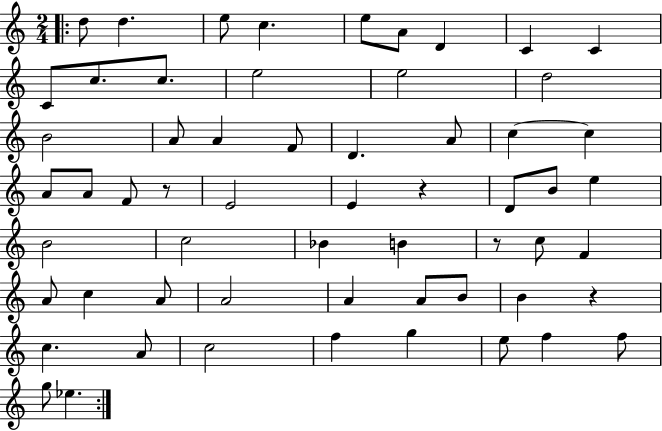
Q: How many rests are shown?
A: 4